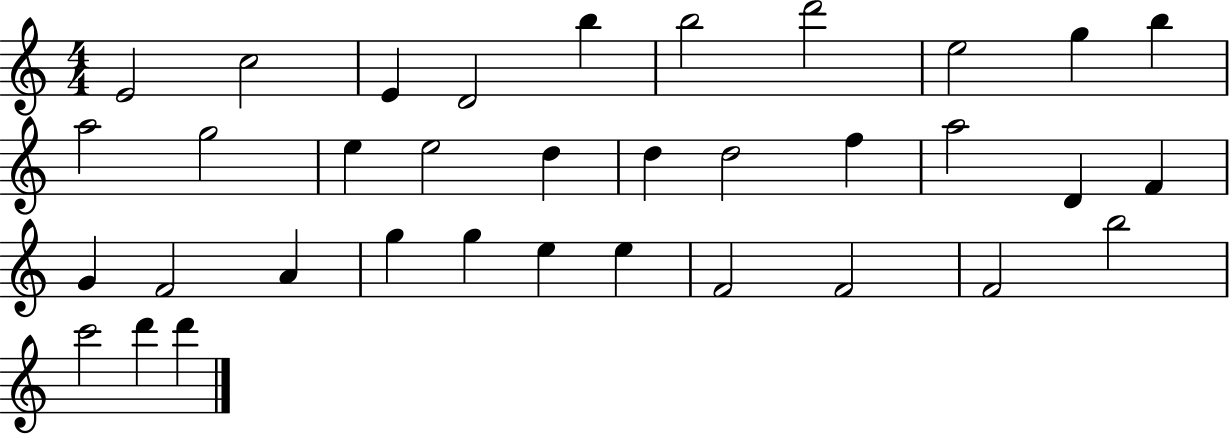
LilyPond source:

{
  \clef treble
  \numericTimeSignature
  \time 4/4
  \key c \major
  e'2 c''2 | e'4 d'2 b''4 | b''2 d'''2 | e''2 g''4 b''4 | \break a''2 g''2 | e''4 e''2 d''4 | d''4 d''2 f''4 | a''2 d'4 f'4 | \break g'4 f'2 a'4 | g''4 g''4 e''4 e''4 | f'2 f'2 | f'2 b''2 | \break c'''2 d'''4 d'''4 | \bar "|."
}